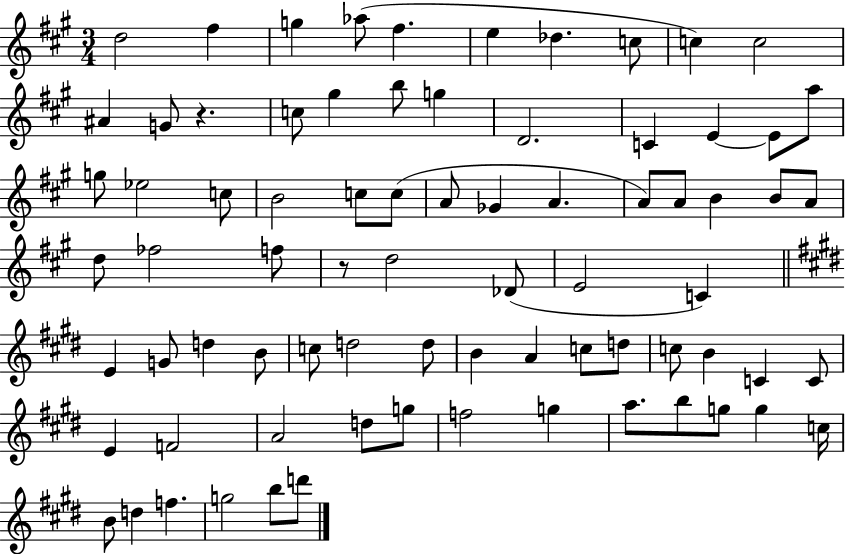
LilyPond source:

{
  \clef treble
  \numericTimeSignature
  \time 3/4
  \key a \major
  d''2 fis''4 | g''4 aes''8( fis''4. | e''4 des''4. c''8 | c''4) c''2 | \break ais'4 g'8 r4. | c''8 gis''4 b''8 g''4 | d'2. | c'4 e'4~ e'8 a''8 | \break g''8 ees''2 c''8 | b'2 c''8 c''8( | a'8 ges'4 a'4. | a'8) a'8 b'4 b'8 a'8 | \break d''8 fes''2 f''8 | r8 d''2 des'8( | e'2 c'4) | \bar "||" \break \key e \major e'4 g'8 d''4 b'8 | c''8 d''2 d''8 | b'4 a'4 c''8 d''8 | c''8 b'4 c'4 c'8 | \break e'4 f'2 | a'2 d''8 g''8 | f''2 g''4 | a''8. b''8 g''8 g''4 c''16 | \break b'8 d''4 f''4. | g''2 b''8 d'''8 | \bar "|."
}